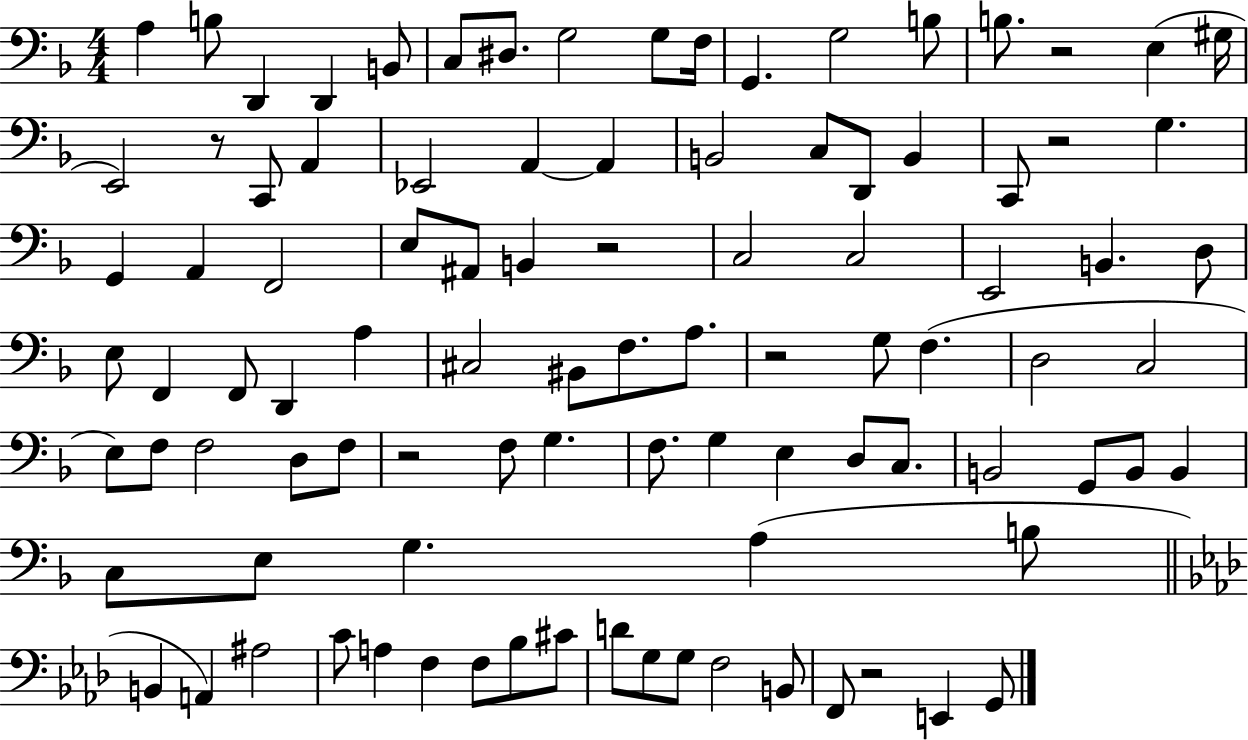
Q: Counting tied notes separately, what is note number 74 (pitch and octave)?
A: B2